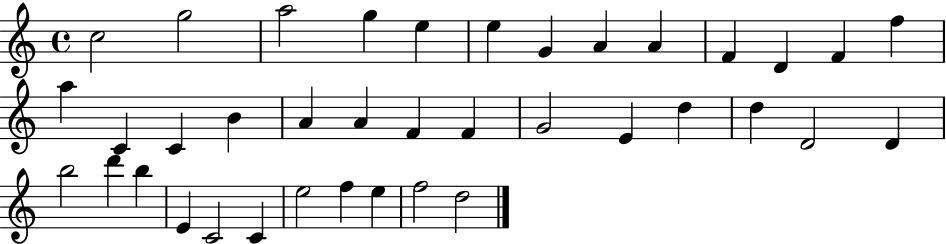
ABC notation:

X:1
T:
M:C
L:1/8
K:C
c4 g4 | a4 g2 e2 | e2 G2 A2 A2 | F2 D2 F2 f2 |
a2 C2 C2 B2 | A2 A2 F2 F2 | G4 E2 d2 | d2 D4 D2 |
b4 d'2 b2 | E2 C4 C2 | e4 f2 e2 | f4 d4 |]